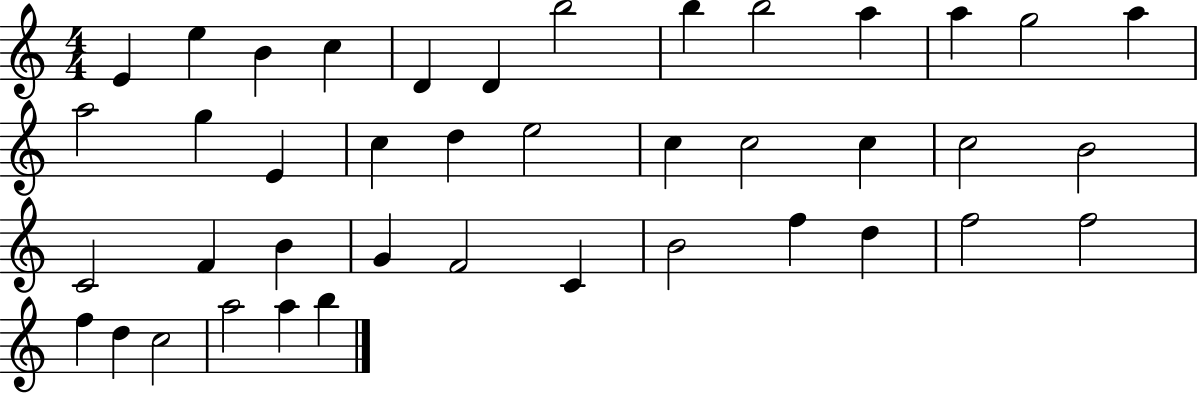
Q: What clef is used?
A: treble